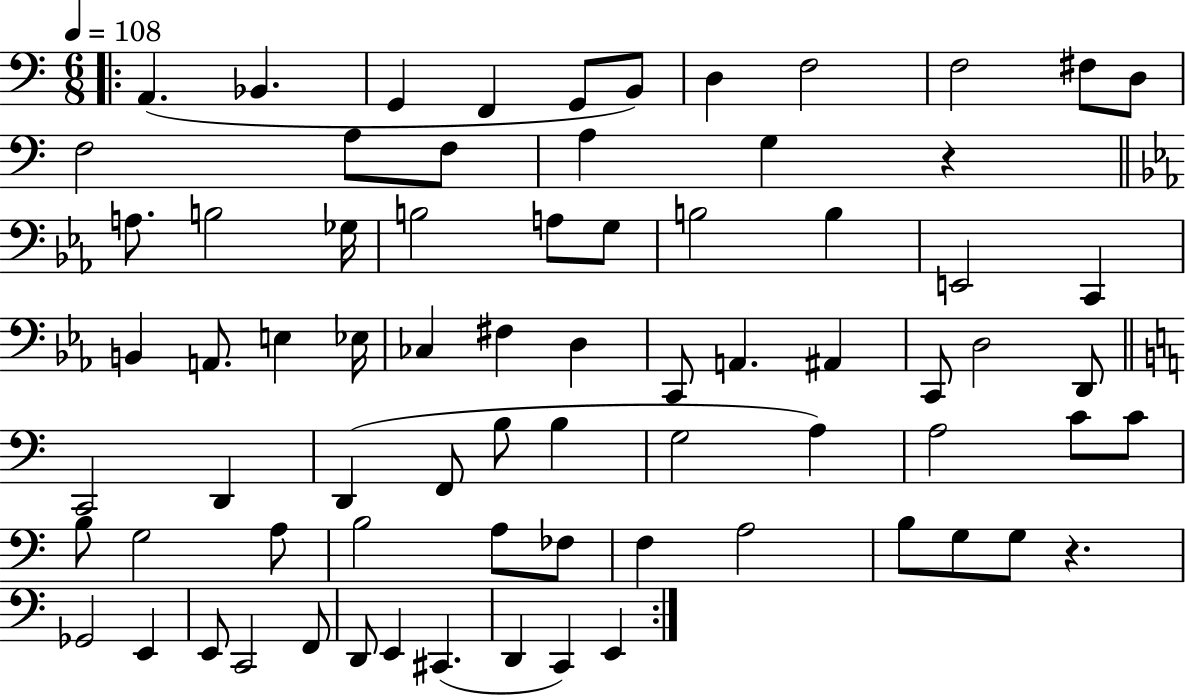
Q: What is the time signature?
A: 6/8